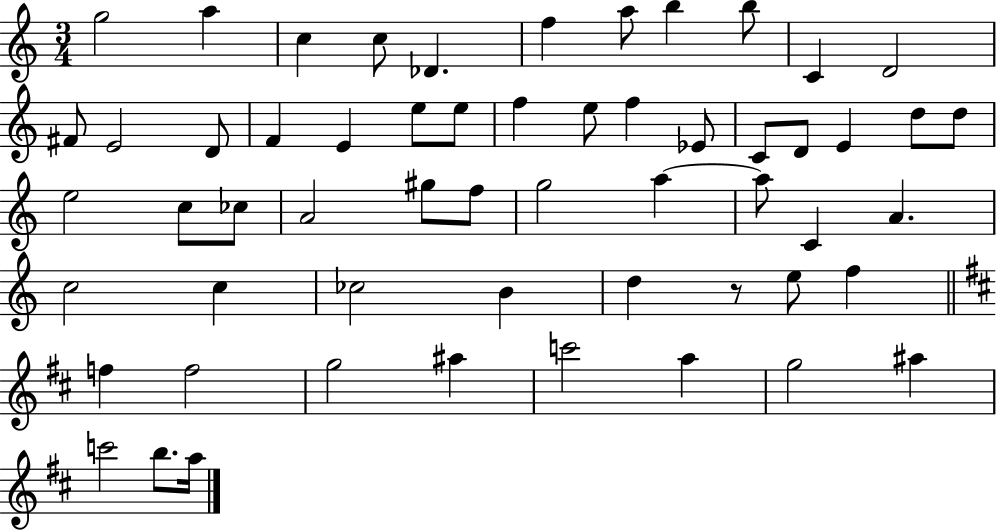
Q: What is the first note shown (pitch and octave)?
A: G5